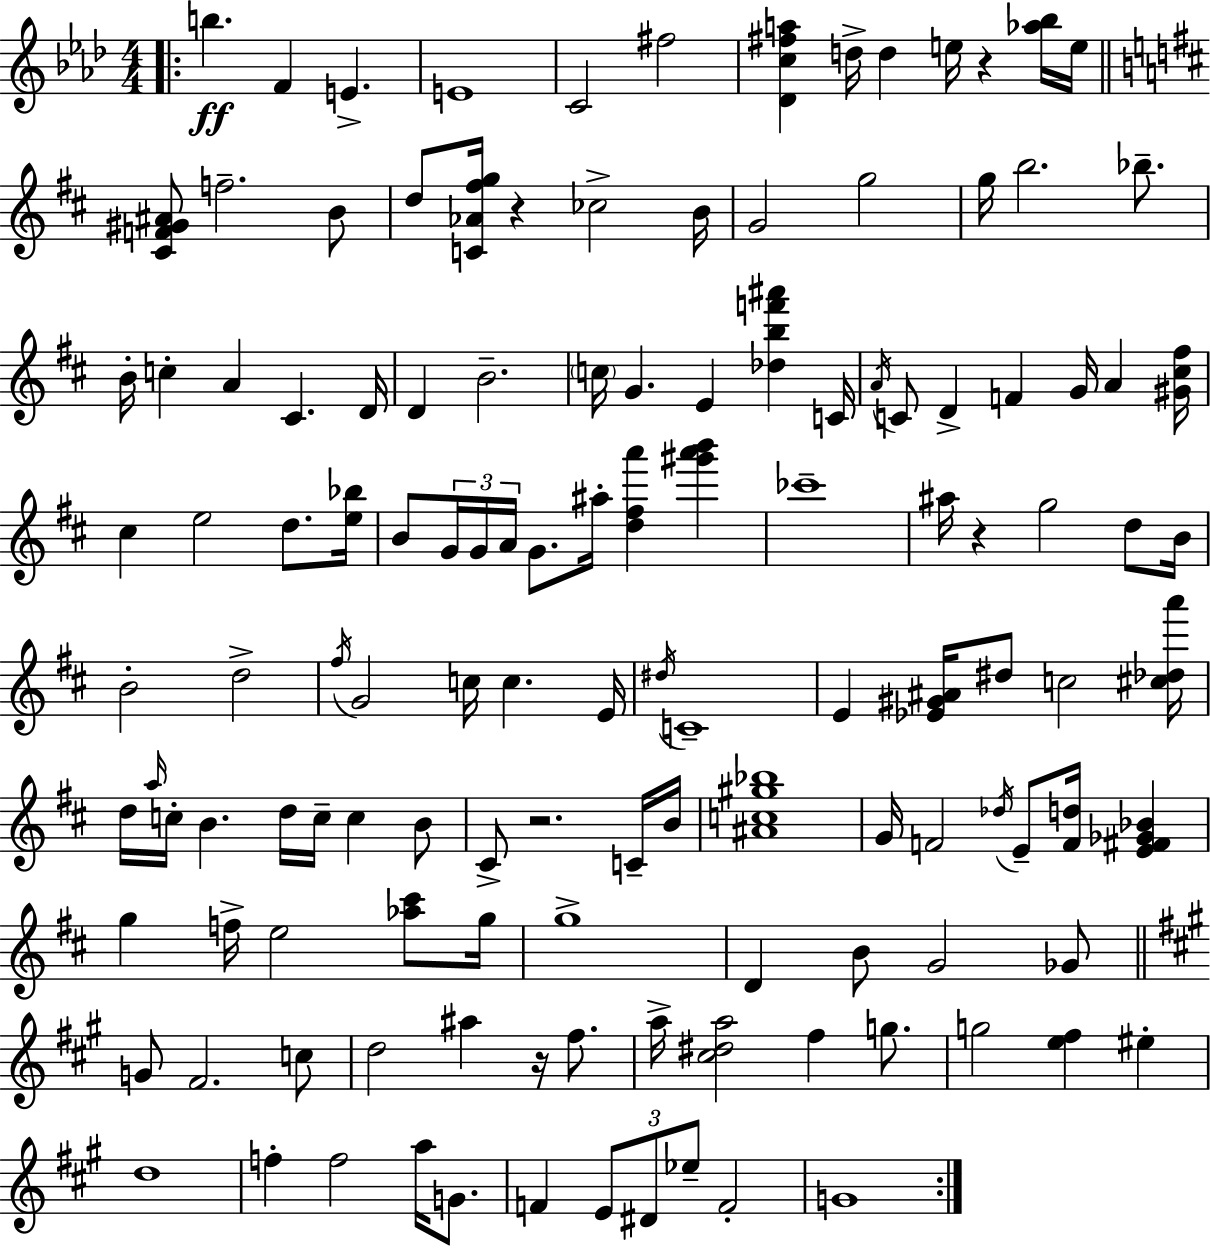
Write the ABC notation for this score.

X:1
T:
M:4/4
L:1/8
K:Fm
|: !ff!=b3 F2 !accent!=E3 | =E8 | C4 ^f4 | [Dc^f=a]2 !accent!=d/2 =d2 =e/2 z2 [_ab]/2 =e/2 ||
K:D
[C=F^G^A] !tenuto!=f6 B | d [=C_Afg]/2 z2 !accent!_c4 B/2 | G4 g4 | g/2 b6 !tenuto!_b3/2 |
.B/2 .=c2 A2 ^C3 D/2 | D2 !tenuto!B6 | =c/2 G3 E2 [_db=f'^a']2 =C/2 | {/A/2} =C !accent!D2 =F2 G/2 A2 [^G^c^f]/2 |
c2 e4 d3/2 [e_b]/2 | B (3G/2 G/2 A/2 G3/2 .^a/2 [df=a']2 [^g'=a'b']2 | !tenuto!_c'8 | ^a/2 z2 g4 d B/2 |
.B4 !accent!d4 | {/f/2} G4 =c/2 =c3 E/2 | {/^d/2} !tenuto!=C8 | E2 [_E^G^A]/2 ^d =c4 [^c_d=a']/2 |
d/2 {a/2} .=c/2 B3 d/2 !tenuto!=c/2 =c2 B | !accent!C z6 !tenuto!=C/2 B/2 | [^A=c^g_b]8 | G/2 =F4 {/_d/2} !tenuto!E [=F=d]/2 [E^F_G_B]2 |
g2 !accent!=f/2 e4 [_ac'] g/2 | !accent!g8 | D2 B G4 _G ||
K:A
=G F6 =c | d4 ^a2 z/2 f3/2 | !accent!a/2 [c^da]4 f2 =g3/2 | =g4 [ef]2 .^e2 |
d8 | .=f2 =f4 a/2 =G3/2 | =F2 (3E ^D !tenuto!_e .=F4 | =G8 :|